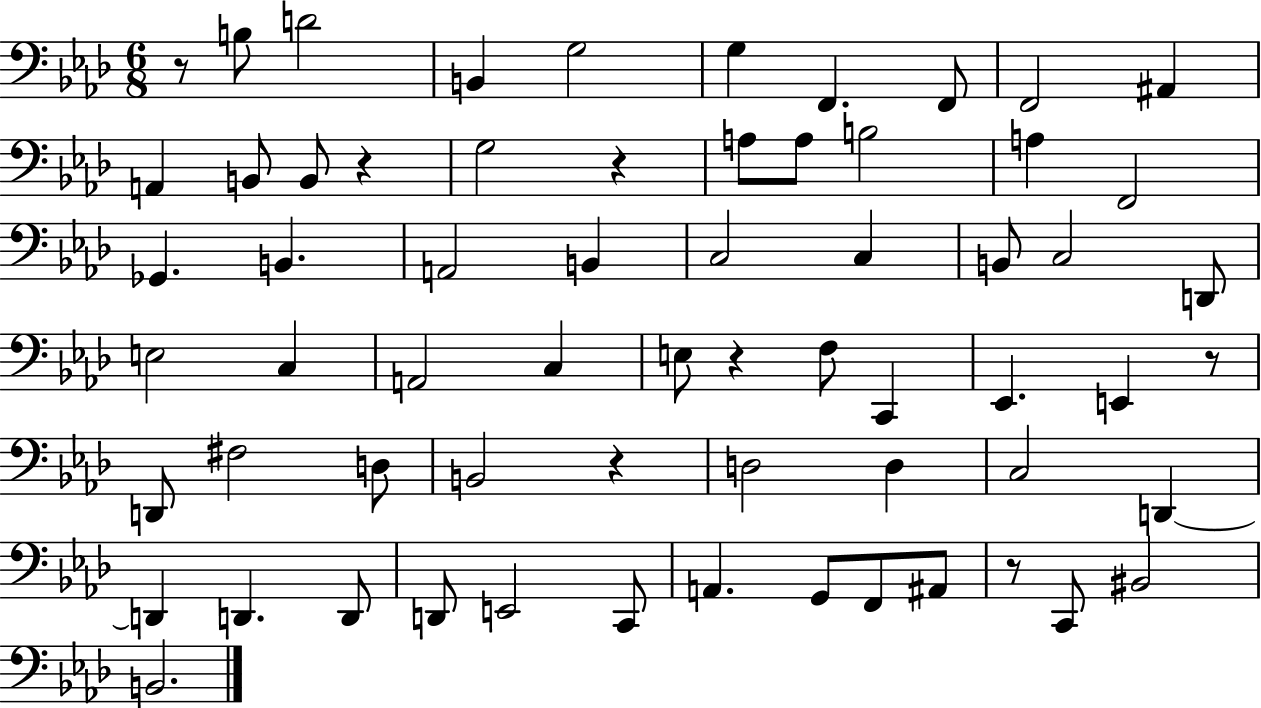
X:1
T:
M:6/8
L:1/8
K:Ab clef=bass
z =B, =D4 | =B,,2 G,4 | G,2 F,,3 F,, | F,,4 ^A,,2 |
=A,,2 =B,, =B,, z2 | G,4 z2 | =A, =A, =B,4 | =A,2 F,,4 |
_G,,3 =B,,3 | =A,,4 =B,,2 | C,4 C,2 | =B,, C,4 =D,, |
=E,4 C,2 | =A,,4 C,2 | =E, z2 F, C,,2 | E,,3 =E,,2 z |
=D,, ^F,4 =D, | =B,,4 z2 | =D,4 =D,2 | C,4 =D,,2- |
=D,,2 =D,,3 =D,, | =D,, =E,,4 C,, | =A,,3 G,, F,, ^A,, | z C,, ^B,,4 |
=B,,6 |]